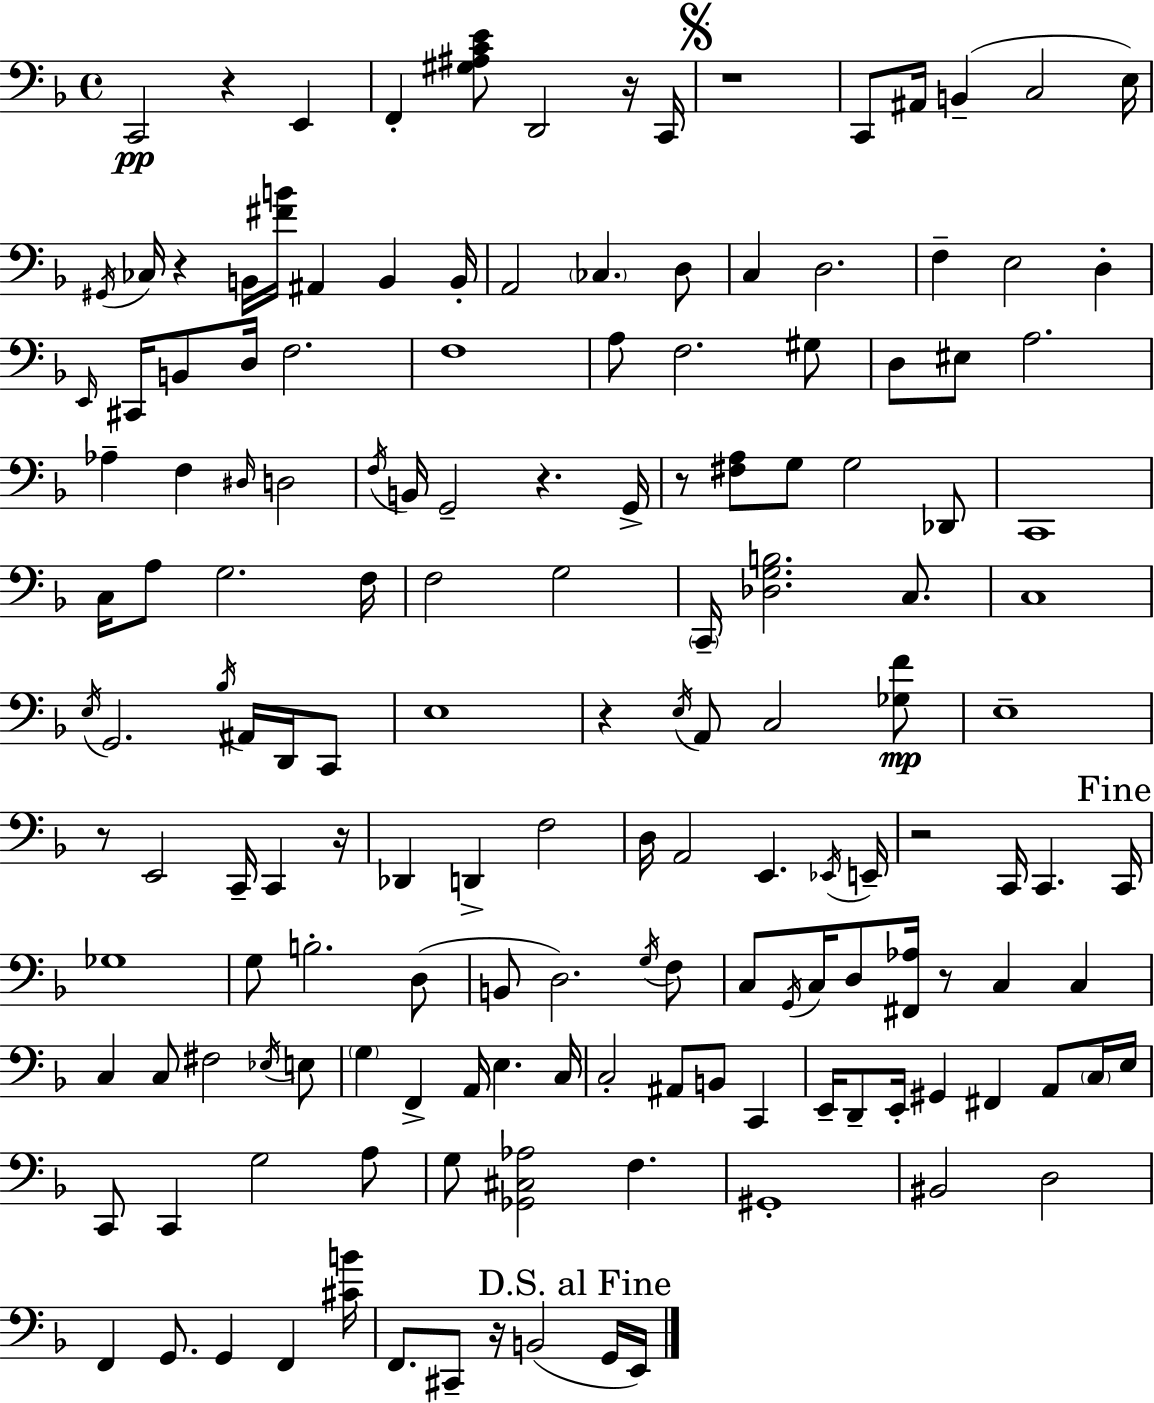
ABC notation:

X:1
T:
M:C
L:1/8
K:Dm clef=bass
!pp!C,,4 z2 E,,2 | .F,,2 [^G,^A,CE] D,,4 z/2 C,,/2 !segno!| z8 | C,, ^A,,/2 (!tenuto!=B,,2 C,4 E,/2) |
{/^G,,/2} _C,/2 z2 =B,,/2 [^F=B]/2 ^A,,2 =B,,2 .=B,,/2 | A,,4 _C,3 D, | C,2 D,6 | !tenuto!F,2 E,4 .D,2 |
{E,,/2} ^C,,/2 =B,, D,/2 F,6 | F,8 | A, F,6 ^G, | D, ^E, A,6 |
!tenuto!_A,2 F,2 {^D,/2} =D,4 | {/F,/2} =B,,/2 !tenuto!G,,4 z3 !accent!G,,/2 | z [^F,A,] G, G,4 _D,, | C,,8 |
C,/2 A, G,6 F,/2 | F,4 G,4 | !tenuto!C,,/2 [_D,G,=B,]6 C,3/2 | C,8 |
{/E,/2} G,,6 {/B,/2} ^A,,/2 D,,/2 C,, | E,8 | z2 {/E,/2} A,, C,4 !mp![_G,F] | !tenuto!E,8 |
z E,,4 !tenuto!C,,/2 C,,2 z/2 | _D,,2 !accent!=D,,2 F,4 | D,/2 A,,4 E,,3 {/_E,,/2} !tenuto!=E,,/2 | z4 C,,/2 C,,3 C,,/2 "^Fine"|
_G,8 | G, .=B,6 (D, | =B,, D,6) {/G,/2} F, | C, {/G,,/2} C,/2 D, [^F,,_A,]/2 z C,2 C,2 |
C,2 C, ^F,4 {/_E,/2} =E, | G,2 !accent!F,,2 A,,/2 E,3 C,/2 | .C,4 ^A,, =B,, C,,2 | !tenuto!E,,/2 !tenuto!D,, .E,,/2 ^G,,2 ^F,,2 A,, C,/2 E,/2 |
C,, C,,2 G,4 A, | G, [_G,,^C,_A,]4 F,3 | .^G,,8 | ^B,,4 D,4 |
F,,2 G,,3/2 G,,2 F,,2 [^C=B]/2 | F,,3/2 !tenuto!^C,, z/2 (=B,,4 G,,/2 E,,/2) "^D.S. al Fine"|]